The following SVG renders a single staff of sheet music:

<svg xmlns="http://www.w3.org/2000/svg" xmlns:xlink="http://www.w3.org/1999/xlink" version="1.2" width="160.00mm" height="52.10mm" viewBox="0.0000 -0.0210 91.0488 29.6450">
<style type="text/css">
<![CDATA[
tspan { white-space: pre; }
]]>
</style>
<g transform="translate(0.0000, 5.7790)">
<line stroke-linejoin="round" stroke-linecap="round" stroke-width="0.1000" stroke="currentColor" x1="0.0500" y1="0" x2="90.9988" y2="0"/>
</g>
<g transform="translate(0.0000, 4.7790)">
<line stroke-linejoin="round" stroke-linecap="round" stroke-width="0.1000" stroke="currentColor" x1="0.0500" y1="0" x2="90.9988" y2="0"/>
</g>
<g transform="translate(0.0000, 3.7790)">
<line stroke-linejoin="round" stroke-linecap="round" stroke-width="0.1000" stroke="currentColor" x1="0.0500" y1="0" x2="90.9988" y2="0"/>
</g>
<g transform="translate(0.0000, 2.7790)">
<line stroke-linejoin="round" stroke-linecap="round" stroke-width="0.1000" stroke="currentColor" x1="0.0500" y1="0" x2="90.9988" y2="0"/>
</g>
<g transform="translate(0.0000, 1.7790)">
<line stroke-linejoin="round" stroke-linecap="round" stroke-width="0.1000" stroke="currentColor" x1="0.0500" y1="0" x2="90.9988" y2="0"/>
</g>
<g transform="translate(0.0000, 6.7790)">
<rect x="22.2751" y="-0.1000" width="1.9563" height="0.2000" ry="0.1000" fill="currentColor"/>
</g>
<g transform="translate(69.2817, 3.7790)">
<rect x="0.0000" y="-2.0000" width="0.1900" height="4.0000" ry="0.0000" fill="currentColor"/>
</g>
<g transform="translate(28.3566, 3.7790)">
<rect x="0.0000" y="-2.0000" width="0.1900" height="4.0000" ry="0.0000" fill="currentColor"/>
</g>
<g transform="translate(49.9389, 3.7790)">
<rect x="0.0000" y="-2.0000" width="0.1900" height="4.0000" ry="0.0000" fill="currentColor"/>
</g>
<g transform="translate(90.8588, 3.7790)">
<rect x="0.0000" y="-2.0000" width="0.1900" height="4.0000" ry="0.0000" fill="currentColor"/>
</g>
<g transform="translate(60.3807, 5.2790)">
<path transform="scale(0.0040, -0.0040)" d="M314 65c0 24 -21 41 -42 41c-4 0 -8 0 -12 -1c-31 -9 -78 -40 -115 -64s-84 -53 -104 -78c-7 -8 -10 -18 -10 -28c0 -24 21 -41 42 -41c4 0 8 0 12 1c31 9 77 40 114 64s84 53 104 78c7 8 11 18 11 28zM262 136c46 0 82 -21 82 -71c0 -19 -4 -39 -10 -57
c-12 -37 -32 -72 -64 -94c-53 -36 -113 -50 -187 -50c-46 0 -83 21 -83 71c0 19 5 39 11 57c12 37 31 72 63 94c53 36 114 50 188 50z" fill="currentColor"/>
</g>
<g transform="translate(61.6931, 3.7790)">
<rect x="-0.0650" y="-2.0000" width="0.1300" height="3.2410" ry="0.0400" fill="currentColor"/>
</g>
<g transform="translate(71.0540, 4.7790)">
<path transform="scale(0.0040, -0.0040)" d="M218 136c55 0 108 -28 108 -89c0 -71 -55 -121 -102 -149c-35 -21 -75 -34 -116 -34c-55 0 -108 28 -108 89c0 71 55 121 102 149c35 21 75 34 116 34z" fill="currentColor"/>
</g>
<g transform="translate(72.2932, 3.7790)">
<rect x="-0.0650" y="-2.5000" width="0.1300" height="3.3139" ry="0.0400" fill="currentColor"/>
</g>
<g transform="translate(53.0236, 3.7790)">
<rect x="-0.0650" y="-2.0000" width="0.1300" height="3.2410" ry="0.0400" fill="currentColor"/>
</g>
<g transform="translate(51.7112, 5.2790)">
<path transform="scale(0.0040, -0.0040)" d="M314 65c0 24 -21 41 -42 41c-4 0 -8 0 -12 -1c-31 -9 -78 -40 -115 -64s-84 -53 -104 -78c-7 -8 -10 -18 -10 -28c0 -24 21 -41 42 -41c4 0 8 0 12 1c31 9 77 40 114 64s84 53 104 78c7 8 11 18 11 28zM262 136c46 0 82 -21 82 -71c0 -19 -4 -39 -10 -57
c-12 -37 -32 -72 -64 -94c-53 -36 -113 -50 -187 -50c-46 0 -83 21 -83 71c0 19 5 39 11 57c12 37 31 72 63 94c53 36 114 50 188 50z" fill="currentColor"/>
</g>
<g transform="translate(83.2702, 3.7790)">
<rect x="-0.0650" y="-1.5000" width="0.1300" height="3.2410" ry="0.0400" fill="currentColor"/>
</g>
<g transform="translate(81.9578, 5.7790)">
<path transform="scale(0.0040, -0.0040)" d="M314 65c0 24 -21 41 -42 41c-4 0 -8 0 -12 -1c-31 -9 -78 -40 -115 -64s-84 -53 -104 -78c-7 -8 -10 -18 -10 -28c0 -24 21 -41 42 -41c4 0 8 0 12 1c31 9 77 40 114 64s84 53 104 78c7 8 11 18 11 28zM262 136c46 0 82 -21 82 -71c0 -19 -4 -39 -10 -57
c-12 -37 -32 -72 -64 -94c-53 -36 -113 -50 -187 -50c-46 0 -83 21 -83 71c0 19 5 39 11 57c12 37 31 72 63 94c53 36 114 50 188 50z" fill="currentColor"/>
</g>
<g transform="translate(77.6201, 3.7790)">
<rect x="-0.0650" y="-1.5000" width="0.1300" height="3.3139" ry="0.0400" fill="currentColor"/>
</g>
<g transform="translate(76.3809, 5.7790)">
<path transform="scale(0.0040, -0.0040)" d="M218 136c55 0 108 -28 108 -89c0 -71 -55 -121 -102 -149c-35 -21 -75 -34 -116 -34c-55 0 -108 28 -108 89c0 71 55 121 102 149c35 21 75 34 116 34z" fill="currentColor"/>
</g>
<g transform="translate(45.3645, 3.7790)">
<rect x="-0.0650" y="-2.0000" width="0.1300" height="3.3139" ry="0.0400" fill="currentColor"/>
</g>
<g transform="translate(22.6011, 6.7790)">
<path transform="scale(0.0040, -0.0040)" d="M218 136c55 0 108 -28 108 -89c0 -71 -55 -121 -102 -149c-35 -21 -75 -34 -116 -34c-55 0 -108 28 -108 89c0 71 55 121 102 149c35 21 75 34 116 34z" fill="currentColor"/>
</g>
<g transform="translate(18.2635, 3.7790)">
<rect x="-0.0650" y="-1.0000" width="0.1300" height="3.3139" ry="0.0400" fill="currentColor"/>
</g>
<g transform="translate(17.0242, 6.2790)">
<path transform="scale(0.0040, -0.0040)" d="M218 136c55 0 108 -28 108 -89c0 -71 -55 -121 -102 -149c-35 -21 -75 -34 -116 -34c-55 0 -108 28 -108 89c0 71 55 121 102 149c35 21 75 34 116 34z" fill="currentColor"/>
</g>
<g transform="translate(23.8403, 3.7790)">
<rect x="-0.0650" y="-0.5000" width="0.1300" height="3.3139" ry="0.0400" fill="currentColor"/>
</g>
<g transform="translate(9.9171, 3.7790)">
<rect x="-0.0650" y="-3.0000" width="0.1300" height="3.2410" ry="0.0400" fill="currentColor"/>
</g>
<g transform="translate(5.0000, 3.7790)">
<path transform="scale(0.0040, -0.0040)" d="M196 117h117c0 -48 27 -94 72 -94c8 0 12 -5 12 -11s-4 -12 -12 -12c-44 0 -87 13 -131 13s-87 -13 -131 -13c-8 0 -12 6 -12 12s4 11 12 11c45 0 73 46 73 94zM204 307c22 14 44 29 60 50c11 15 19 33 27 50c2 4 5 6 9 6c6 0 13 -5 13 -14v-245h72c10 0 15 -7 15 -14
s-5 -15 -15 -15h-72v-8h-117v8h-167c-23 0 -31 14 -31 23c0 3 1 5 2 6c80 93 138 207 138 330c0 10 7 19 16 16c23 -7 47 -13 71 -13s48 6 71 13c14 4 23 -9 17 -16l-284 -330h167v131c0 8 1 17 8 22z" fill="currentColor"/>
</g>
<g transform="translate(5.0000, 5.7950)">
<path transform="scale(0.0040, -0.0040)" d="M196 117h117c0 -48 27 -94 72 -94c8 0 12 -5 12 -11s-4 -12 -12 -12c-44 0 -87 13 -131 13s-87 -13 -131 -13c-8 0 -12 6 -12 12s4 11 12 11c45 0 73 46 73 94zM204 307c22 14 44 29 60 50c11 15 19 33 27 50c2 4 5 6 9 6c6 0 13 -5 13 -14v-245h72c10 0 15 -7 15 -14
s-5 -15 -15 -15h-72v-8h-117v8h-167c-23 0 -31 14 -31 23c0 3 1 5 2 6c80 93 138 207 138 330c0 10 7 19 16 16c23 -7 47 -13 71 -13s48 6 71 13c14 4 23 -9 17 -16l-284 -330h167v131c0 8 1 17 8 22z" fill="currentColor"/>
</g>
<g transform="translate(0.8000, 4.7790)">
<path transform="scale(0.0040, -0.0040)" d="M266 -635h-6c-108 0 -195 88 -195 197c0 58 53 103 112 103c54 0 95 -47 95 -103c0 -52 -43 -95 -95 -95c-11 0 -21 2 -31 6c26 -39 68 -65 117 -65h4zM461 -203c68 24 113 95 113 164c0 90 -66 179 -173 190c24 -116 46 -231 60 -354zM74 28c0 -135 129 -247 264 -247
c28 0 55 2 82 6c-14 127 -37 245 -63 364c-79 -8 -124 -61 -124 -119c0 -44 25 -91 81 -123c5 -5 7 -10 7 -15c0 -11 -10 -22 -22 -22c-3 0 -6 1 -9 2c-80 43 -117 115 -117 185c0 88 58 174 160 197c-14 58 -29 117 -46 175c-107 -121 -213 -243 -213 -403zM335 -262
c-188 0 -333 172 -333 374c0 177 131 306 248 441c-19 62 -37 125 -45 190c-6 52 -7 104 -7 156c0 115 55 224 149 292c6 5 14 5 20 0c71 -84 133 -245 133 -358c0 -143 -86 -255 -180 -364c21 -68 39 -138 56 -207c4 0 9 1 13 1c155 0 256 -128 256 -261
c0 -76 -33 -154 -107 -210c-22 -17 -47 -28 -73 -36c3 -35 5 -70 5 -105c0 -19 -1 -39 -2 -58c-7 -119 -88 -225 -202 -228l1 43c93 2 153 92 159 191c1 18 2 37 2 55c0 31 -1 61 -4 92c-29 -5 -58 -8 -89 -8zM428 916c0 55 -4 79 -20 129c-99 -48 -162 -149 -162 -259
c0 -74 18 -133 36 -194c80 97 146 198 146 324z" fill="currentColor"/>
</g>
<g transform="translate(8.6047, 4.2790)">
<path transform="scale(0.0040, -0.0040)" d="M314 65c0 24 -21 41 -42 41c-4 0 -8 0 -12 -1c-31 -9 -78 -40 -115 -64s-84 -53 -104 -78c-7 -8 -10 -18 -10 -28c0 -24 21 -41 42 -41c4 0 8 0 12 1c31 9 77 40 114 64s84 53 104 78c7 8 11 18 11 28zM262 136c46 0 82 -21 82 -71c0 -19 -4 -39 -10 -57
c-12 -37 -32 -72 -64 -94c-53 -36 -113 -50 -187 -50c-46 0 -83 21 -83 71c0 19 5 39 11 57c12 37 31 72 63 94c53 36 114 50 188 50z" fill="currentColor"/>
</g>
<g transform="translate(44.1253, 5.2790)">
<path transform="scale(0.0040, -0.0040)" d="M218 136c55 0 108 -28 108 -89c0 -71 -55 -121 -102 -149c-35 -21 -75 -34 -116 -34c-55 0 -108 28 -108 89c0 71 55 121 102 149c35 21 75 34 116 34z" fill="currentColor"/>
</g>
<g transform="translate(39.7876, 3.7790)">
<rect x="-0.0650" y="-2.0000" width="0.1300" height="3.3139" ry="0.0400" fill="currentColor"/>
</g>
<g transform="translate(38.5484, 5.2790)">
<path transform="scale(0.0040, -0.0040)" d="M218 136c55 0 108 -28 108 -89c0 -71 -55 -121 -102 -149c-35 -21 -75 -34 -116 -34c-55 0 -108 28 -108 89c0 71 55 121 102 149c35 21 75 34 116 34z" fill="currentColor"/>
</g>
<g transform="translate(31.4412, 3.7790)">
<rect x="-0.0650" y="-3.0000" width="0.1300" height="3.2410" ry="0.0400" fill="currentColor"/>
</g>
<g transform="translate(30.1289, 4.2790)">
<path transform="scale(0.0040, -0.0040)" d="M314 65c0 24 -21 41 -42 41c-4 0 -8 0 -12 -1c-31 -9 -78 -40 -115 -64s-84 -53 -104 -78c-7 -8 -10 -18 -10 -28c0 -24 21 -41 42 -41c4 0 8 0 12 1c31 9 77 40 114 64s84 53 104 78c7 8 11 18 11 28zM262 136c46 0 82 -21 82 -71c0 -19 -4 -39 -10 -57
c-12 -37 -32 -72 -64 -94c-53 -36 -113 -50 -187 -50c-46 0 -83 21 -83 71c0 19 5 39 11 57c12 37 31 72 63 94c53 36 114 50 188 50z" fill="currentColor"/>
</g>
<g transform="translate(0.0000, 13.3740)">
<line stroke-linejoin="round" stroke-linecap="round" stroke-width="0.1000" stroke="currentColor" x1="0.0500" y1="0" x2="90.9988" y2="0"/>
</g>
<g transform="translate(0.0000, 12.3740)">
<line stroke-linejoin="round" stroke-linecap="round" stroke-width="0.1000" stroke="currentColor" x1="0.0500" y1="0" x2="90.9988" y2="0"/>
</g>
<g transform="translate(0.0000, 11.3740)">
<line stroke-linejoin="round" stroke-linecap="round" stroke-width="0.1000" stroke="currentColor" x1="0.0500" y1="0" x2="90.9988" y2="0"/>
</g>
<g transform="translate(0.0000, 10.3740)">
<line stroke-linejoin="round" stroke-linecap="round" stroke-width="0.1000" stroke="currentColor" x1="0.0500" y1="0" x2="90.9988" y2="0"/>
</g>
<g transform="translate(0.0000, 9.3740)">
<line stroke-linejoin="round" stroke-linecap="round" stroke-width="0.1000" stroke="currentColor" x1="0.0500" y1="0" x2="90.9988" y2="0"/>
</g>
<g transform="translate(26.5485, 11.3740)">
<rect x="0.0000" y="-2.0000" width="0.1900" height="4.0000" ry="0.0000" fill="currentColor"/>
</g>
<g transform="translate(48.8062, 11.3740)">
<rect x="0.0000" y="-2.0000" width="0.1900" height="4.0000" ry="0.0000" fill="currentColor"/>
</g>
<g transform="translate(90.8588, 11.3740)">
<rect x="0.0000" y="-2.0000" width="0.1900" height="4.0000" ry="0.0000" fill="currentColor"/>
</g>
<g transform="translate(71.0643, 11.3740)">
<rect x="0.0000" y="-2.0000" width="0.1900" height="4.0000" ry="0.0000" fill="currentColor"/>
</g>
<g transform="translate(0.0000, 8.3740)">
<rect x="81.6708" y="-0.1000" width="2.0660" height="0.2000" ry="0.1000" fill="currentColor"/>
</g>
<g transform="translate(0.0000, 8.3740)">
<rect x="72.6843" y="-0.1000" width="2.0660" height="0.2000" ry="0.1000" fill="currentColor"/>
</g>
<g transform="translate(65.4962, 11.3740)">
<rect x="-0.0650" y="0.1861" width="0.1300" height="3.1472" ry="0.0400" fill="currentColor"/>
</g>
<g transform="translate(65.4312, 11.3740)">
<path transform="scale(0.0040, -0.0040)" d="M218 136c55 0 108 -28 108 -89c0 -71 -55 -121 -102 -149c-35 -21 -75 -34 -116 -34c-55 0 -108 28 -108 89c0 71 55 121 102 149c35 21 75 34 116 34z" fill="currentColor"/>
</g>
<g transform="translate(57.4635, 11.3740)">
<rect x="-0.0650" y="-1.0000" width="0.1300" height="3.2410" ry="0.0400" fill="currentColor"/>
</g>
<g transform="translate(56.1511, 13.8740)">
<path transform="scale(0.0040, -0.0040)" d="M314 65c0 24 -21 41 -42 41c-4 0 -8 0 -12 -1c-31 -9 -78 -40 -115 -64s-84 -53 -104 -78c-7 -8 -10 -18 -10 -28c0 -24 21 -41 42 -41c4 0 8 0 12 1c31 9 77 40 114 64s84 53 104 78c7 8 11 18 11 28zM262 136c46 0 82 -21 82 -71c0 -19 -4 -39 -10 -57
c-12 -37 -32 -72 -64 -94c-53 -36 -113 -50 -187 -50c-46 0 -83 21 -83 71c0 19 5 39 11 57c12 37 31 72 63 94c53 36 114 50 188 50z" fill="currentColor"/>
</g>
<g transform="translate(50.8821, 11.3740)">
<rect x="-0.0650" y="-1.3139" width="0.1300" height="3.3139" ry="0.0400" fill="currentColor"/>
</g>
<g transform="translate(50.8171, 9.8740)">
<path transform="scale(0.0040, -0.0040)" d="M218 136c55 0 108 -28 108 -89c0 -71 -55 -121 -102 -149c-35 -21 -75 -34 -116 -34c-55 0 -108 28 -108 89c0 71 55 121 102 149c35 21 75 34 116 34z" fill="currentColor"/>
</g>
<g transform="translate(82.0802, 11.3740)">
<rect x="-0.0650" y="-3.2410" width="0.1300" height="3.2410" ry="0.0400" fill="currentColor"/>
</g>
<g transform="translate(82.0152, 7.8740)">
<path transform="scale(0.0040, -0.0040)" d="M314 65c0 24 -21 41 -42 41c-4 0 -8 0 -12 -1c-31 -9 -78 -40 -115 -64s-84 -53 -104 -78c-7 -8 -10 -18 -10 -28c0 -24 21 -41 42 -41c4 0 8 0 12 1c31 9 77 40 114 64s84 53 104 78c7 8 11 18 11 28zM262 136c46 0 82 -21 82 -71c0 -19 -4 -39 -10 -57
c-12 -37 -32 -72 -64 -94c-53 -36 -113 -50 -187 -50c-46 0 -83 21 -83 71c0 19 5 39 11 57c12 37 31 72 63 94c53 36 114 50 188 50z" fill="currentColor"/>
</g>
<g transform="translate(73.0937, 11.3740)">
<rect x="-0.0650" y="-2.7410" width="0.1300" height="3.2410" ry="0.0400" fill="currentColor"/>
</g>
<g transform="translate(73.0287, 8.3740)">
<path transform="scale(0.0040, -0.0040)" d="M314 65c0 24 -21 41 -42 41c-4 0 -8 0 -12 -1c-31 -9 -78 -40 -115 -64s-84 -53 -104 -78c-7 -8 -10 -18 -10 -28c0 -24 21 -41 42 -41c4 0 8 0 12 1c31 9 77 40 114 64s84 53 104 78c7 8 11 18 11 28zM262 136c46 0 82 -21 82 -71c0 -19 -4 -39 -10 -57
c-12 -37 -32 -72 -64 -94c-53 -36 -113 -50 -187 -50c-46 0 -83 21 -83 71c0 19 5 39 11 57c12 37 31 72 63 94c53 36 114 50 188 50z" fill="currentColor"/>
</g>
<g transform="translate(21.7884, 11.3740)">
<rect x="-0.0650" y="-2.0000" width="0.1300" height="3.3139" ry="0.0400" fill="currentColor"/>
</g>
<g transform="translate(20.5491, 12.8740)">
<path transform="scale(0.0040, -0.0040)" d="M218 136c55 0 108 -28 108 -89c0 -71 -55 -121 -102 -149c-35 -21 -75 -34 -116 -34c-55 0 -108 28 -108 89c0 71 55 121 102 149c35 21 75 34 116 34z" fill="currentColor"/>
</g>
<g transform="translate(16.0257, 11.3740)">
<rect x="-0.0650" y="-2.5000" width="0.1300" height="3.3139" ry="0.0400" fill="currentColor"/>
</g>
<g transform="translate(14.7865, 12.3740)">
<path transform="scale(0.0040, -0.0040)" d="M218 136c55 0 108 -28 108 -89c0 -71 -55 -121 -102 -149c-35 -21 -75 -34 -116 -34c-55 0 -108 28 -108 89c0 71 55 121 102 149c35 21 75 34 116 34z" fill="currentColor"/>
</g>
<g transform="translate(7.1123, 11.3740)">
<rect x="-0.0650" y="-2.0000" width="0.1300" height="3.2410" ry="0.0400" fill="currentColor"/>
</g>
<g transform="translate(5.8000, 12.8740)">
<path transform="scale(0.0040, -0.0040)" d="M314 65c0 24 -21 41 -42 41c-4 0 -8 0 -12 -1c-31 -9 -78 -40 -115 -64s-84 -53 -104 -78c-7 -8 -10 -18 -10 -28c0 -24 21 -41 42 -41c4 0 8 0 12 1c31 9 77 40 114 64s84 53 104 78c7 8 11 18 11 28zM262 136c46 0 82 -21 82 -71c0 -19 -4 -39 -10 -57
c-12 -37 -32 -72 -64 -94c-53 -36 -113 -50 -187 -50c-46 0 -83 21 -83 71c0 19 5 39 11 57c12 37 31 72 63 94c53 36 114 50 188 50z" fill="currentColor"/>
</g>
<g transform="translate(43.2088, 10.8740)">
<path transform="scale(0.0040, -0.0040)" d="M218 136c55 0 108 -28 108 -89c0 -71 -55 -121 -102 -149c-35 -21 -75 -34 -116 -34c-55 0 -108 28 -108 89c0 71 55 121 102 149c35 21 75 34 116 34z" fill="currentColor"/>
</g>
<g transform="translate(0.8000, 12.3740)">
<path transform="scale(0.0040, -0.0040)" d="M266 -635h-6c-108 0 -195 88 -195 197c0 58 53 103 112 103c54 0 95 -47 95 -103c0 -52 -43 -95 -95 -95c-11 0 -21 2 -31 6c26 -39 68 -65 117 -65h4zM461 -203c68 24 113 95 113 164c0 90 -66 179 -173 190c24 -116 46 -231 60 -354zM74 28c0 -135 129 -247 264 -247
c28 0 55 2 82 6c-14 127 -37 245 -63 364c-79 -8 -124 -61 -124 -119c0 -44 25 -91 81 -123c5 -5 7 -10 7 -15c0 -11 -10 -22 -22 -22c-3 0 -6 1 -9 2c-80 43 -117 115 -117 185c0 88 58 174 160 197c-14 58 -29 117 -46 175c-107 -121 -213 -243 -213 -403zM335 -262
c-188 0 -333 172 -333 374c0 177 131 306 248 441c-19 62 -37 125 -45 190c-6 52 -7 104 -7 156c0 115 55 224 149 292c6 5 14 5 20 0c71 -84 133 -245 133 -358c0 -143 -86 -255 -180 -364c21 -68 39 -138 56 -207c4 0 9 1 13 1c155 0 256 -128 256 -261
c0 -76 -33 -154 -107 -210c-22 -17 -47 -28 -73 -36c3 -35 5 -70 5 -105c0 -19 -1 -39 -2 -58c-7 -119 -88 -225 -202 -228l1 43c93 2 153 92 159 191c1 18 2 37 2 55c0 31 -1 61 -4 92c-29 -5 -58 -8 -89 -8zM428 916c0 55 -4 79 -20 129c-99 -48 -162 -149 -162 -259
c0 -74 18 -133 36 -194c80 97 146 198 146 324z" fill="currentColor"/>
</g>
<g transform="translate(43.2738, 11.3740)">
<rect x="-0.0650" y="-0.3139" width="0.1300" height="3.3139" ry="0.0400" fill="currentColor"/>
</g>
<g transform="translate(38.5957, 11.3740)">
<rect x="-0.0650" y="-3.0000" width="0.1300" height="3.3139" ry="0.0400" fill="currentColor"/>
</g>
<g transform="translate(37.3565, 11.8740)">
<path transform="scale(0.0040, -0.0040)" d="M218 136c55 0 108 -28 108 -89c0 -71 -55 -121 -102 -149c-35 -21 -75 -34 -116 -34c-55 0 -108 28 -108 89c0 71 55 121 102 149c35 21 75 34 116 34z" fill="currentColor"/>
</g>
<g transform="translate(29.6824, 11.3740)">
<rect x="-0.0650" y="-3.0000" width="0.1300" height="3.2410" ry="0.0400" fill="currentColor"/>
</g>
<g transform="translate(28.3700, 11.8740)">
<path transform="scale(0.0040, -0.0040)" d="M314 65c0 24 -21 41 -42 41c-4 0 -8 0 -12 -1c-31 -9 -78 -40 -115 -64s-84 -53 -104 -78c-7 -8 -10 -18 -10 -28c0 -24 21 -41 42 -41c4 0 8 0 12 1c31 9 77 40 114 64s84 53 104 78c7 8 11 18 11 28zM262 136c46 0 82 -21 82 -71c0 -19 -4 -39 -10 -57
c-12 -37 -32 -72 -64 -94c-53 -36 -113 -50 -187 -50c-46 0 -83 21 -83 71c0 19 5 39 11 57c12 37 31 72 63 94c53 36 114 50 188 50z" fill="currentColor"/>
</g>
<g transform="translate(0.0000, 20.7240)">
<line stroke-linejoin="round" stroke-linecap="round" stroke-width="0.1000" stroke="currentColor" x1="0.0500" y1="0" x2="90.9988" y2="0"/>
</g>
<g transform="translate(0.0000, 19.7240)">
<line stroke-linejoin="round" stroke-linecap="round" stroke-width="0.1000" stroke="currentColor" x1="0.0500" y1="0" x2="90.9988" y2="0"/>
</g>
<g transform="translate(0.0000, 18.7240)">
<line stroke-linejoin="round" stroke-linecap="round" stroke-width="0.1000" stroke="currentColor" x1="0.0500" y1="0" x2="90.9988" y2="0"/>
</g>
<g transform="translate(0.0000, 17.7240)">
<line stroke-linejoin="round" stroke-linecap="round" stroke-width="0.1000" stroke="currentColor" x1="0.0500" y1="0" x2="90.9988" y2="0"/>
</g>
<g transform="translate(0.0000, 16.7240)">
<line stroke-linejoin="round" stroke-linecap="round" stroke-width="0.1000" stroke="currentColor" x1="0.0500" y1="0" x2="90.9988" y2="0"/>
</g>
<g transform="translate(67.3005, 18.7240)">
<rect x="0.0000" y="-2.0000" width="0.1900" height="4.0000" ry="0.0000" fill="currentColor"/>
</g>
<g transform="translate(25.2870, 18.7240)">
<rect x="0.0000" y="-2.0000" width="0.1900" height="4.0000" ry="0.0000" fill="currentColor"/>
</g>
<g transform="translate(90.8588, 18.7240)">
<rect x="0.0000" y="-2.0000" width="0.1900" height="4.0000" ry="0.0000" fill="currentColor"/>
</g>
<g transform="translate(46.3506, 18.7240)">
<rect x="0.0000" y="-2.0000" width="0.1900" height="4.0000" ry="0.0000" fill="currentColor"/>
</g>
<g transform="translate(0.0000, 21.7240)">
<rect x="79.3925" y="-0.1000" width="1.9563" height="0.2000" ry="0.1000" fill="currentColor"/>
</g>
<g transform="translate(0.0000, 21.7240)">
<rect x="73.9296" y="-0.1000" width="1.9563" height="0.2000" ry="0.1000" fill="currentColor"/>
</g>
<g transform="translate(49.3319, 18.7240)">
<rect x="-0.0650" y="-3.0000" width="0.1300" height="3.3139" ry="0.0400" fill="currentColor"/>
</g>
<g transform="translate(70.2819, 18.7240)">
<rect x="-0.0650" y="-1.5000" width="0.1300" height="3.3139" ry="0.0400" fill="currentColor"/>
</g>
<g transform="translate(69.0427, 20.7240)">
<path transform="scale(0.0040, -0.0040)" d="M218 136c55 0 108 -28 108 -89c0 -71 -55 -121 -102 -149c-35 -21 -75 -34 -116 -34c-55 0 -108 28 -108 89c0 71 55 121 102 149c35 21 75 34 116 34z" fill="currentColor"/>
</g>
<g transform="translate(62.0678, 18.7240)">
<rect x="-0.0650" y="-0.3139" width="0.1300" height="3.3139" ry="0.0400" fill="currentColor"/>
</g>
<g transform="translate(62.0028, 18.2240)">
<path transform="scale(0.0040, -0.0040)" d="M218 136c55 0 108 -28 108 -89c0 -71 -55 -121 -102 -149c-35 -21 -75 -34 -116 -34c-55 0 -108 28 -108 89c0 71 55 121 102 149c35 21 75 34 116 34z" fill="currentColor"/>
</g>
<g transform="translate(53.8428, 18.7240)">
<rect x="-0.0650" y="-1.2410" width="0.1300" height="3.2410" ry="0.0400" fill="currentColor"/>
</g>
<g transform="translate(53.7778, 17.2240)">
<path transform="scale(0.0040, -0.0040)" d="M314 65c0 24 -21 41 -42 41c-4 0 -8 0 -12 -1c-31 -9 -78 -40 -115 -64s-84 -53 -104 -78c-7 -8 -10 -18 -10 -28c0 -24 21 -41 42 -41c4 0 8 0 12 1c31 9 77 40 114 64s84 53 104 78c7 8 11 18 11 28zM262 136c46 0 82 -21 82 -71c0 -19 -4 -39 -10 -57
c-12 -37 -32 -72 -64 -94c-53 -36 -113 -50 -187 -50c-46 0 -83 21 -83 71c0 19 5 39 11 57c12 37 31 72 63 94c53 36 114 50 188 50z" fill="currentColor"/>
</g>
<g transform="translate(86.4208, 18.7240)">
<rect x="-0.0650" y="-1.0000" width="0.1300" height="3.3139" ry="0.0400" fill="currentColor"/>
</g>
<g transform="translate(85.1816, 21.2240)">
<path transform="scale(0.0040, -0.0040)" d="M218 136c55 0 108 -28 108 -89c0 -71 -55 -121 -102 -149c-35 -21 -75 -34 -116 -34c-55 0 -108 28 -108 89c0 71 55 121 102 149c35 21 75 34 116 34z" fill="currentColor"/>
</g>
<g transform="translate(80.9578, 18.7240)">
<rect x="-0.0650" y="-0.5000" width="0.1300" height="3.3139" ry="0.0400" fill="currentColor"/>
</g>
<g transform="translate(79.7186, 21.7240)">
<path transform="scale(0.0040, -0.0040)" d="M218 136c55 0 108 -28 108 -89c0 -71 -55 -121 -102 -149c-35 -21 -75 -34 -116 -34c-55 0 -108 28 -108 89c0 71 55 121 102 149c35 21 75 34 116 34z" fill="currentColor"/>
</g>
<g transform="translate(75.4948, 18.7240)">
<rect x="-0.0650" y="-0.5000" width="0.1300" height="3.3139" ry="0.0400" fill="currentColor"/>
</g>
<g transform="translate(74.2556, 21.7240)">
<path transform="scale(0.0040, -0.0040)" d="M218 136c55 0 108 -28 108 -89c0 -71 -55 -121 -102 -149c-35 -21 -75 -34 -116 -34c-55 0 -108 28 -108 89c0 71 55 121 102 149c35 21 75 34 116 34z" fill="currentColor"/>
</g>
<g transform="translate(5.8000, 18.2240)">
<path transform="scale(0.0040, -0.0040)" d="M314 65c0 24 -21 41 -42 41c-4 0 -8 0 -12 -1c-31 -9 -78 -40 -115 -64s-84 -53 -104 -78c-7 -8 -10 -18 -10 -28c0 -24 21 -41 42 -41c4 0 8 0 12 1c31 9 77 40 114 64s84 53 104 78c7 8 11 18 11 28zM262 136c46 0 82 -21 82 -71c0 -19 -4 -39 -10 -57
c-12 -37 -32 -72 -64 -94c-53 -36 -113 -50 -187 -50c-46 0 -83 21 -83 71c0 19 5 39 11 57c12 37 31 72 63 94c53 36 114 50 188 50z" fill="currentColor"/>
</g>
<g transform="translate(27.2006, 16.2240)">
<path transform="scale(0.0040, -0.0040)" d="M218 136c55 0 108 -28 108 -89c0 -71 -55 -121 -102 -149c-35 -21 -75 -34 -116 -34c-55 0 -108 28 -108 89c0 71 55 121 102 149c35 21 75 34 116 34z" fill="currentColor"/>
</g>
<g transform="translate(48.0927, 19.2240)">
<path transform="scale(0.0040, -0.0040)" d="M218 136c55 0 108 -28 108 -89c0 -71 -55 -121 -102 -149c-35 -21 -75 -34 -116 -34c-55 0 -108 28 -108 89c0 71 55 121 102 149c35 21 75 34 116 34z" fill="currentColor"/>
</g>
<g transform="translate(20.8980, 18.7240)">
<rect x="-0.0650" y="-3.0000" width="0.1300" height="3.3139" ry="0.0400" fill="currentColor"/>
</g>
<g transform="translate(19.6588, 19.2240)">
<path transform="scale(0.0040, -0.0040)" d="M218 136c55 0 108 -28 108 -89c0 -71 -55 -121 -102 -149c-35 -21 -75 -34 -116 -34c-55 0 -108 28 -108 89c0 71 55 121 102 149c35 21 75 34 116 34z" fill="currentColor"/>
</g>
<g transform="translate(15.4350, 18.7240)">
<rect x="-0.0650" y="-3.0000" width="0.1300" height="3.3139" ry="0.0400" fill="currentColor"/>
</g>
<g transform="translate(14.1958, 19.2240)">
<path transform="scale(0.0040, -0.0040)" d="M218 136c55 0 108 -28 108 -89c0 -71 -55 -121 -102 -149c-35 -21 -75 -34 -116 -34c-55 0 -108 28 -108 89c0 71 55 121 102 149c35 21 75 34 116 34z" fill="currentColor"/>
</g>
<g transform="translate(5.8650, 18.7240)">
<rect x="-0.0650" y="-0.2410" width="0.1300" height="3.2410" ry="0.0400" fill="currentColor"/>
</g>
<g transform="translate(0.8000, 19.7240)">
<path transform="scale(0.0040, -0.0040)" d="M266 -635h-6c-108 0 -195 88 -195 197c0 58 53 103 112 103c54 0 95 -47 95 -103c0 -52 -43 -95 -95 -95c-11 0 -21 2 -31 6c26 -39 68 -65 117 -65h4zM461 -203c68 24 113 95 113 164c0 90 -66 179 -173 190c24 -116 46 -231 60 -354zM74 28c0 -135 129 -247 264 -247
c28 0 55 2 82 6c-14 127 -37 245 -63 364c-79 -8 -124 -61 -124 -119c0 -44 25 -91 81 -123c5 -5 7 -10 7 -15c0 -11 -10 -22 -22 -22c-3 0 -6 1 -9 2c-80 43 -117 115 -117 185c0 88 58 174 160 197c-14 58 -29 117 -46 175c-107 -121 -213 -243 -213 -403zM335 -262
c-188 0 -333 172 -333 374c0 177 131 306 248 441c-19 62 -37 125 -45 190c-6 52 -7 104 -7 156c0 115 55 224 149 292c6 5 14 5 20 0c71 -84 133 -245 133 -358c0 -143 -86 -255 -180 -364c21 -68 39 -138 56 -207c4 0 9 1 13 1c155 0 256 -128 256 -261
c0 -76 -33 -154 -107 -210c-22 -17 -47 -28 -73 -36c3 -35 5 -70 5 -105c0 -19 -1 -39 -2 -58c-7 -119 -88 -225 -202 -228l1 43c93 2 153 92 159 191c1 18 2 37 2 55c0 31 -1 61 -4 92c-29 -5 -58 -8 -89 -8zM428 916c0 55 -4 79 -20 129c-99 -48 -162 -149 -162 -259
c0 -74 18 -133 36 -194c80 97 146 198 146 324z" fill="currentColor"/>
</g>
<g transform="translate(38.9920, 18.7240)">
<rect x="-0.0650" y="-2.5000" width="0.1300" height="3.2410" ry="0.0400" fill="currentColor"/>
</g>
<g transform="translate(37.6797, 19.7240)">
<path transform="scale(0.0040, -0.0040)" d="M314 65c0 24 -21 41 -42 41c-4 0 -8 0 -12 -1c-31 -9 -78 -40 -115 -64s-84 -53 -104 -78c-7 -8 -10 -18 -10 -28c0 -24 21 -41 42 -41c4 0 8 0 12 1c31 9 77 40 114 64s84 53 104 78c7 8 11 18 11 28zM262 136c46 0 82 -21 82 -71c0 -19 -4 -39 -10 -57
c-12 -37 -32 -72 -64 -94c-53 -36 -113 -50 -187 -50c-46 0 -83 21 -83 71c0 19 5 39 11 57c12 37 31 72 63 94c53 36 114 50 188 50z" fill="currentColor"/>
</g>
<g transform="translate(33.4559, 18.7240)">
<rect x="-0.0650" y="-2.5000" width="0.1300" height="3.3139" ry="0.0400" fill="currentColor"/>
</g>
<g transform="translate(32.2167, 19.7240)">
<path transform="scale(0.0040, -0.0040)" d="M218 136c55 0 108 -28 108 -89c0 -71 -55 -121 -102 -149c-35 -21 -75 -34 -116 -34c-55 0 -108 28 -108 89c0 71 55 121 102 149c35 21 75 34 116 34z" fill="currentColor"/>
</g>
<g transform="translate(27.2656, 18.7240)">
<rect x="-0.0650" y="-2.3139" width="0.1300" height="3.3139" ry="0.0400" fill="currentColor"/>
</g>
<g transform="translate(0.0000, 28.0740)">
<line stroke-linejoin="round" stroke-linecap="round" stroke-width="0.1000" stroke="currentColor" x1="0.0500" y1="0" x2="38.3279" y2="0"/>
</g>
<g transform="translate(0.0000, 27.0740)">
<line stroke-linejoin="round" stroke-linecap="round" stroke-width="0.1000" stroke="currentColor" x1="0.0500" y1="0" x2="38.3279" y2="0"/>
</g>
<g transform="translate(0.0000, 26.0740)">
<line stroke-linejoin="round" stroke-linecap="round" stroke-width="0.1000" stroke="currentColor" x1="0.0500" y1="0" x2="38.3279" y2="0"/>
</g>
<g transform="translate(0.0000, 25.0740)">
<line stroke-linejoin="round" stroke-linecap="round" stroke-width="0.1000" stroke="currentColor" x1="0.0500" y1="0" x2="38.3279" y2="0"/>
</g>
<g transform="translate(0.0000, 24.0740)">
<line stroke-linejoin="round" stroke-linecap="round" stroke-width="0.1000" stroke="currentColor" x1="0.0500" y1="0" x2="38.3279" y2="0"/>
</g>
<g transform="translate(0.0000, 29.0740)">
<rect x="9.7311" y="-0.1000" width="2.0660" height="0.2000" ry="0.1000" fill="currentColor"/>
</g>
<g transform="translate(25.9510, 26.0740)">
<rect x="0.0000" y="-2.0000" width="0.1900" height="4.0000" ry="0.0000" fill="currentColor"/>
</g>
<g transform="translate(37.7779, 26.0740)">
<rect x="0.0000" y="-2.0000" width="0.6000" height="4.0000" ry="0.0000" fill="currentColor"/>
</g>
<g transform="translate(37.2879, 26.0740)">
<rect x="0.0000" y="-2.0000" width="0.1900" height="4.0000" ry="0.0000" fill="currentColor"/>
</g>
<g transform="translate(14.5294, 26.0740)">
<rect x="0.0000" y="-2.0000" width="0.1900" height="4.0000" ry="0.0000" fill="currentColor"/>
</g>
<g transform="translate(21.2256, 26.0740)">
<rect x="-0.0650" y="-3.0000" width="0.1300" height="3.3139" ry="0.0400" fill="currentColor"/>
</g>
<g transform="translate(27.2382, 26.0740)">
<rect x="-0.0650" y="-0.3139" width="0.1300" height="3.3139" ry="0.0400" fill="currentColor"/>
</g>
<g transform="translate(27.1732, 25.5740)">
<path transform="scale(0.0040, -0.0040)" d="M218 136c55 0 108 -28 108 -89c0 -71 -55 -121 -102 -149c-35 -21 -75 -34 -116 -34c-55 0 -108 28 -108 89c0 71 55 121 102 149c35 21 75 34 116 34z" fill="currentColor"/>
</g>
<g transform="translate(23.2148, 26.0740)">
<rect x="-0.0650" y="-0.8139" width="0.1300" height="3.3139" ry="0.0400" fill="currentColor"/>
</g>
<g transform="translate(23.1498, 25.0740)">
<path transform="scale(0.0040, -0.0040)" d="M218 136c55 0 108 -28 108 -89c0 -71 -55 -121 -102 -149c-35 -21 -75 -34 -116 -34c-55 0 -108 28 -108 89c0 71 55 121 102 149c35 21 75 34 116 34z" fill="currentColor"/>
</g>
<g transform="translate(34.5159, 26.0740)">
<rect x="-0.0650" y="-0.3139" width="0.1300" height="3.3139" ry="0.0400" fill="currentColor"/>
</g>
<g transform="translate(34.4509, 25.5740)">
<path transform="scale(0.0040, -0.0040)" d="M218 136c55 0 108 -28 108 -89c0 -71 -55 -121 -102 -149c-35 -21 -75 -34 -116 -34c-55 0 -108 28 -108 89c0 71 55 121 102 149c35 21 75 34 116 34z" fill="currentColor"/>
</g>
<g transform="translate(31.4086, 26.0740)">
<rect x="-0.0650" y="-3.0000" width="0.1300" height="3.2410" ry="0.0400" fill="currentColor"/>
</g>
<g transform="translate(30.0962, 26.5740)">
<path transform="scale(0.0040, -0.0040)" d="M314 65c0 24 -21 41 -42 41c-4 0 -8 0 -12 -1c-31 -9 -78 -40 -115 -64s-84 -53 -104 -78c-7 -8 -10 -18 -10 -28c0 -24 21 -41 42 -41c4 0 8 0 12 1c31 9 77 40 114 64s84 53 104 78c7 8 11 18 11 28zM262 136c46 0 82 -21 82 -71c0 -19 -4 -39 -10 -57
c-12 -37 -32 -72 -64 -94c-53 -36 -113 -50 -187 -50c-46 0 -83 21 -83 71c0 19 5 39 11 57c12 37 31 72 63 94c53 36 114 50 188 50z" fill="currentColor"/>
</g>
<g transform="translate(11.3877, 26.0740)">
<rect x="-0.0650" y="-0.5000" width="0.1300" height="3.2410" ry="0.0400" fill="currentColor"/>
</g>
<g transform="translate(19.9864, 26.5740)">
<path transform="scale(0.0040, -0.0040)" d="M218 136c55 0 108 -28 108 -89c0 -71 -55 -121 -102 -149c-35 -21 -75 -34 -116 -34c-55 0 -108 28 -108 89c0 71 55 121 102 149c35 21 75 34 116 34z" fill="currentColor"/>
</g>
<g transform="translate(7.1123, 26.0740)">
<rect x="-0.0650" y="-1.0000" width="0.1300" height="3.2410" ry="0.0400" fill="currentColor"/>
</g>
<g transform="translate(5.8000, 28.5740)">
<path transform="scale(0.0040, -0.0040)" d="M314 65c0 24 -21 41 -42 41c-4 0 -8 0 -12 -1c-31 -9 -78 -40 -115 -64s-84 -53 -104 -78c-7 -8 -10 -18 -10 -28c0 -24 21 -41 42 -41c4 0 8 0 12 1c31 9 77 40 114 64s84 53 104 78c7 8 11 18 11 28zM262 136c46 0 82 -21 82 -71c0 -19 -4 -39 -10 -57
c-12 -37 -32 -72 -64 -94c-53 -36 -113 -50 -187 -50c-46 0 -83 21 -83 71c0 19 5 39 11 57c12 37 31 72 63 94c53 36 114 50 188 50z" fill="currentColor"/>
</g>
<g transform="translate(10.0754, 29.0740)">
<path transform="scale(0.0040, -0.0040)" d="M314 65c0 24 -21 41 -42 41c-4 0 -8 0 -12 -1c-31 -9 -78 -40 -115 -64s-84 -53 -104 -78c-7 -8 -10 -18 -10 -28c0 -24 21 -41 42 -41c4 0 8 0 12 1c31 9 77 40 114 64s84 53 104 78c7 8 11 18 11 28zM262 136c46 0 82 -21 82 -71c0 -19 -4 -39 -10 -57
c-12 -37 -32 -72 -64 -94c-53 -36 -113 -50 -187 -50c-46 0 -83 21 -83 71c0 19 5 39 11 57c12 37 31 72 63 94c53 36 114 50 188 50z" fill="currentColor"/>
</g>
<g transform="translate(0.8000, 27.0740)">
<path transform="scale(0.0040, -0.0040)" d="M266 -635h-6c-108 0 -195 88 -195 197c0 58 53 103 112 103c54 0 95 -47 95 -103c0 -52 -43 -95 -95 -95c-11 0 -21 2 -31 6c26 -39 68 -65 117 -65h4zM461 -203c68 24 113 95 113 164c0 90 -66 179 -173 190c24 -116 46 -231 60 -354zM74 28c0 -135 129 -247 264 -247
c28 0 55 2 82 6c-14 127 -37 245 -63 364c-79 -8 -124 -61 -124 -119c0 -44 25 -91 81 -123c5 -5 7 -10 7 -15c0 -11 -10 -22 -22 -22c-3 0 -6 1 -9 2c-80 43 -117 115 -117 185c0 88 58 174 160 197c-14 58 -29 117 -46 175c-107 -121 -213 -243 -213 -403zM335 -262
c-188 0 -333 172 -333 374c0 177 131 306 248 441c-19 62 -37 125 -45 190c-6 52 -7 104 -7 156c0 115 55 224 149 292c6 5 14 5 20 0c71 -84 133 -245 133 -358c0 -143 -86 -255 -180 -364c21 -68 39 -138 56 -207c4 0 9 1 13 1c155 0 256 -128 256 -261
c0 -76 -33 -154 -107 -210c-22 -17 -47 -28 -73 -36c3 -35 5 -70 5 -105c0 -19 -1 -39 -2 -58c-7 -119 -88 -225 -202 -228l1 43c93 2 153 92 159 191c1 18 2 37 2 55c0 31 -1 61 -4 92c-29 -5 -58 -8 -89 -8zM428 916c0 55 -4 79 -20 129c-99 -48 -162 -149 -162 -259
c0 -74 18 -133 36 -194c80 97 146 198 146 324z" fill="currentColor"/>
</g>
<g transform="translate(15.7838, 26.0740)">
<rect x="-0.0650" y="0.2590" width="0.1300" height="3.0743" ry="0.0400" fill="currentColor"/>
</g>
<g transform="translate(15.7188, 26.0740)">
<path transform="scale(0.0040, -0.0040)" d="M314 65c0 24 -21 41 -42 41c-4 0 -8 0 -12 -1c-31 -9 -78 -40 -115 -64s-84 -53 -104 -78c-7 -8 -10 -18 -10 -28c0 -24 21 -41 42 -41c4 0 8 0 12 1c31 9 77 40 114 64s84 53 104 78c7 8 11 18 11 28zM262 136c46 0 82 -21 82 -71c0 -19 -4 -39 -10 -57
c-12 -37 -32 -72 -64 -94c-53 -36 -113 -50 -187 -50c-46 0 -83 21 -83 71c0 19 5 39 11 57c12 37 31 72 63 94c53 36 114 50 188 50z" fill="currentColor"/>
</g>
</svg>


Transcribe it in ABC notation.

X:1
T:
M:4/4
L:1/8
K:C
A4 D2 C2 | A4 F2 F2 | F4 F4 | G2 E2 E4 |
F4 G2 F2 | A4 A2 c2 | e2 D4 B2 | a4 b4 |
c4 A2 A2 | g2 G2 G4 | A2 e4 c2 | E2 C2 C2 D2 |
D4 C4 | B4 A2 d2 | c2 A4 c2 |]